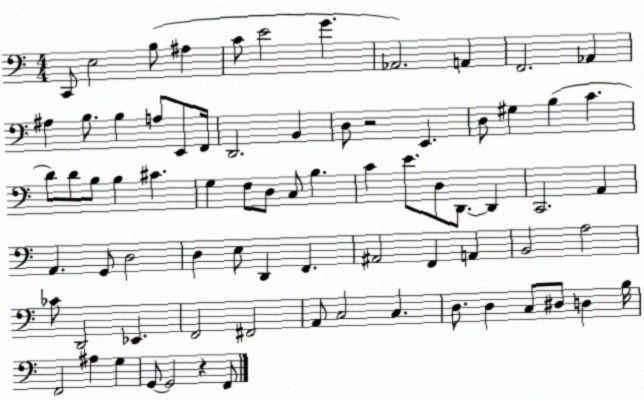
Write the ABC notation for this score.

X:1
T:
M:4/4
L:1/8
K:C clef=bass
C,, E,4 (B, ^A,2 | C E4 G3 | _A,,6) =A,,2 | F,,6 _A,,2 |
^A,2 B,3/2 B,2 =A, E,, F,,/2 | D,,6 B,,2 | D, z4 E,,3 | D, ^G,2 (B,2 C3 |
D) D B, B,2 ^C3 | G,2 F, D, C, B,3 | C2 E3/2 D, D,,3/2- D,,2 | C,,6 A,,2 |
A,,3 G,, D,4 | D,2 E, D,,2 F,,3 | ^A,,4 F,,2 =A,,2 | B,,4 A,4 |
_C D,,4 _E,,3 | F,,4 ^F,,4 | A,, C,4 C,3 | D,3/2 D,2 C, ^D, =D,2 B,/2 |
F,,4 ^A,2 G,2 | G,,- G,,4 z2 F,, |]